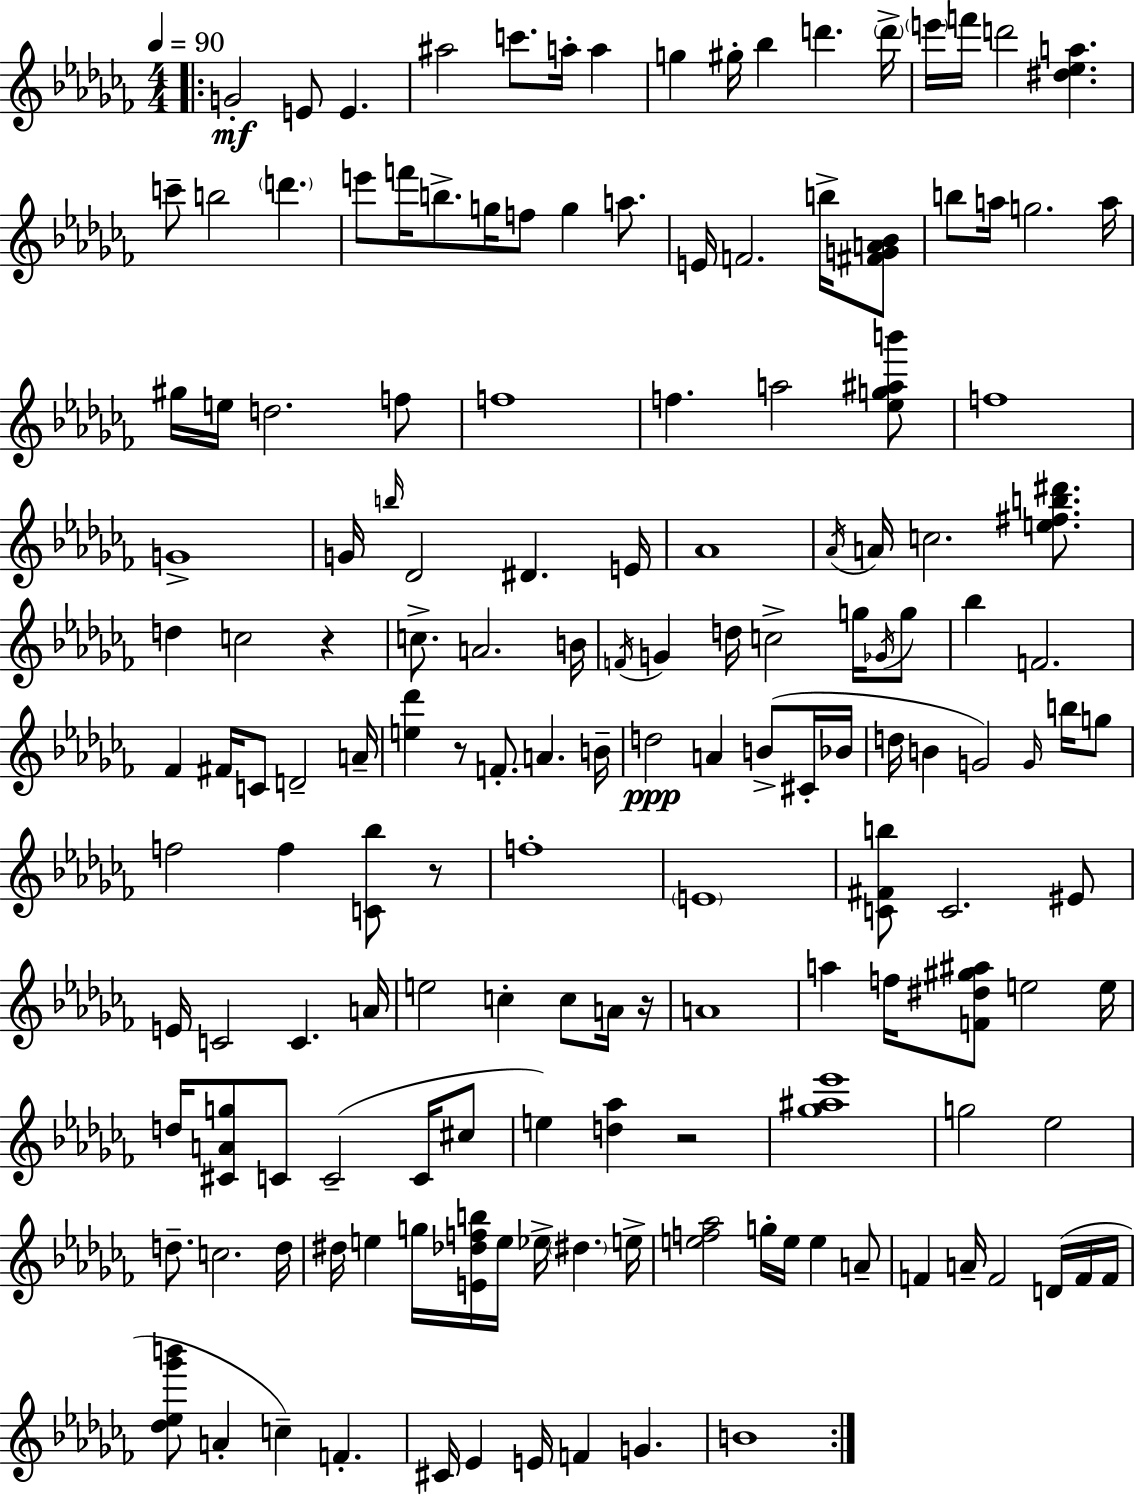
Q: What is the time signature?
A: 4/4